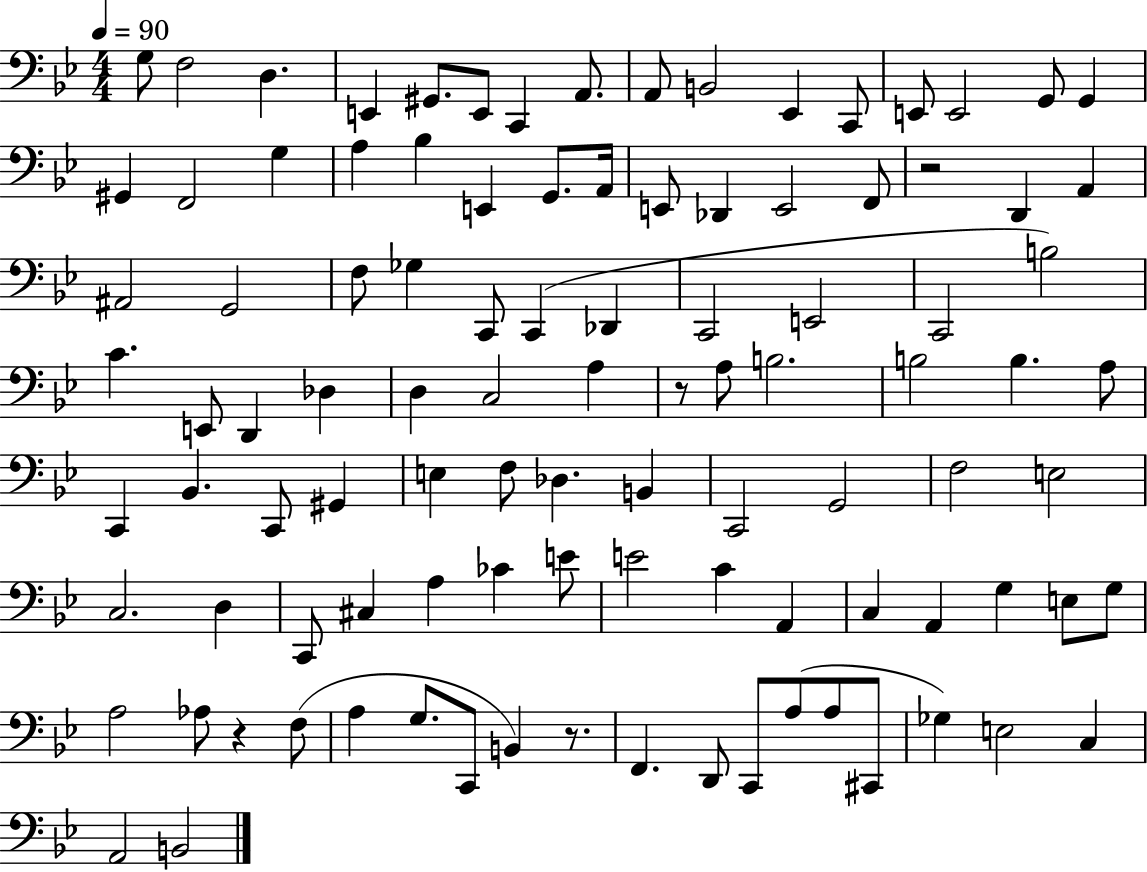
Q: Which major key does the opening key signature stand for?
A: Bb major